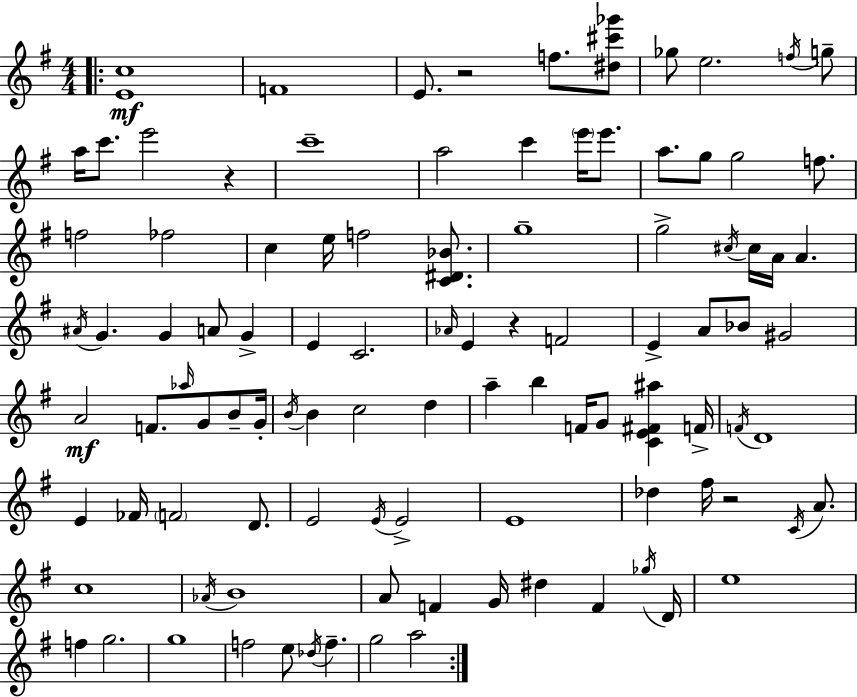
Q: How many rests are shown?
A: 4